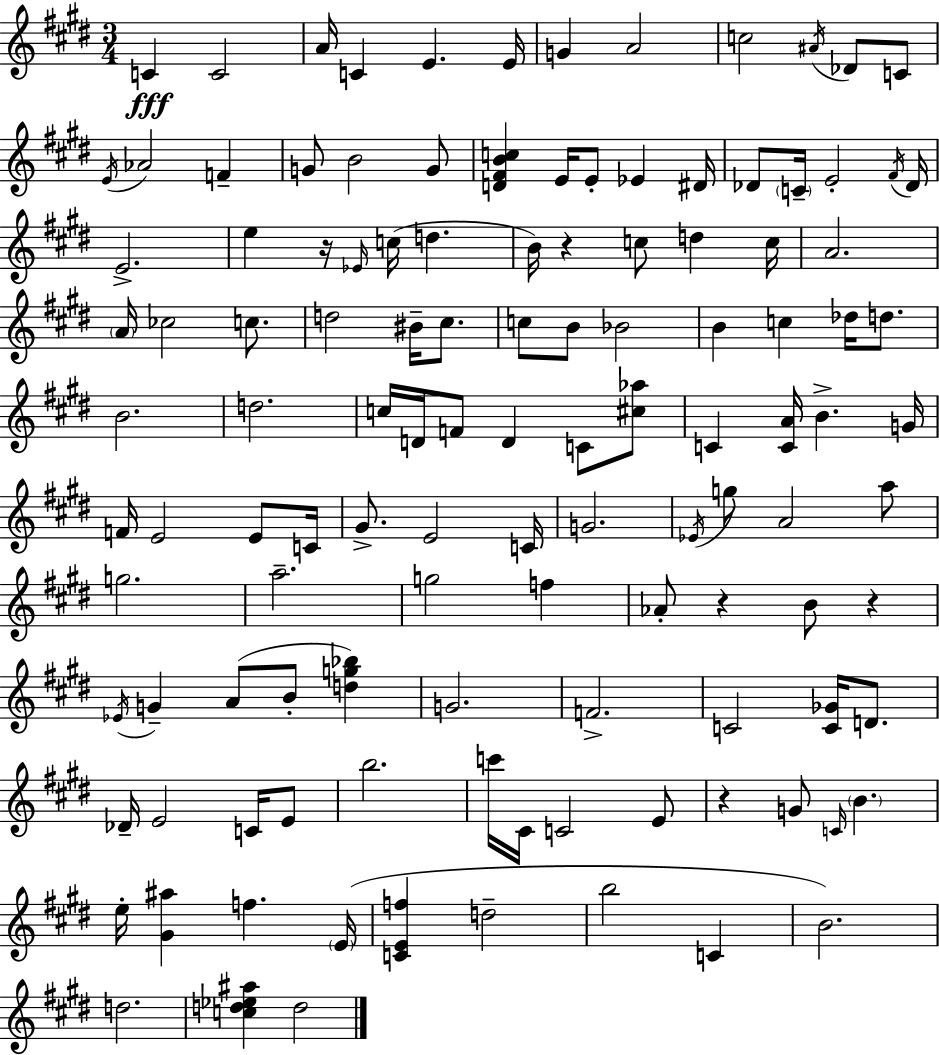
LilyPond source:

{
  \clef treble
  \numericTimeSignature
  \time 3/4
  \key e \major
  c'4\fff c'2 | a'16 c'4 e'4. e'16 | g'4 a'2 | c''2 \acciaccatura { ais'16 } des'8 c'8 | \break \acciaccatura { e'16 } aes'2 f'4-- | g'8 b'2 g'8 | <d' fis' b' c''>4 e'16 e'8-. ees'4 dis'16 | des'8 \parenthesize c'16-- e'2-. \acciaccatura { fis'16 } des'16 | \break e'2.-> | e''4 r16 \grace { ees'16 }( c''16 d''4. | b'16) r4 c''8 d''4 c''16 | a'2. | \break \parenthesize a'16 ces''2 c''8. | d''2 bis'16-- cis''8. | c''8 b'8 bes'2 | b'4 c''4 des''16 d''8. | \break b'2. | d''2. | c''16 d'16 f'8 d'4 c'8 <cis'' aes''>8 | c'4 <c' a'>16 b'4.-> g'16 | \break f'16 e'2 e'8 c'16 | gis'8.-> e'2 c'16 | g'2. | \acciaccatura { ees'16 } g''8 a'2 a''8 | \break g''2. | a''2.-- | g''2 f''4 | aes'8-. r4 b'8 r4 | \break \acciaccatura { ees'16 } g'4-- a'8( b'8-. <d'' g'' bes''>4) | g'2. | f'2.-> | c'2 <c' ges'>16 d'8. | \break des'16-- e'2 c'16 e'8 | b''2. | c'''16 cis'16 c'2 e'8 | r4 g'8 \grace { c'16 } \parenthesize b'4. | \break e''16-. <gis' ais''>4 f''4. \parenthesize e'16( | <c' e' f''>4 d''2-- | b''2 c'4 | b'2.) | \break d''2. | <c'' d'' ees'' ais''>4 d''2 | \bar "|."
}